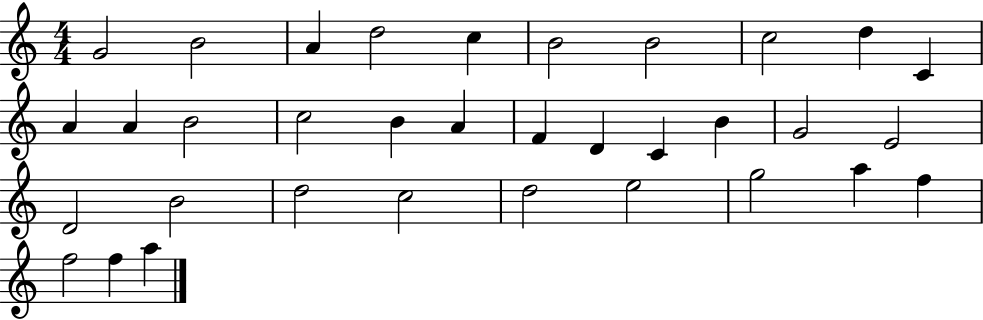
{
  \clef treble
  \numericTimeSignature
  \time 4/4
  \key c \major
  g'2 b'2 | a'4 d''2 c''4 | b'2 b'2 | c''2 d''4 c'4 | \break a'4 a'4 b'2 | c''2 b'4 a'4 | f'4 d'4 c'4 b'4 | g'2 e'2 | \break d'2 b'2 | d''2 c''2 | d''2 e''2 | g''2 a''4 f''4 | \break f''2 f''4 a''4 | \bar "|."
}